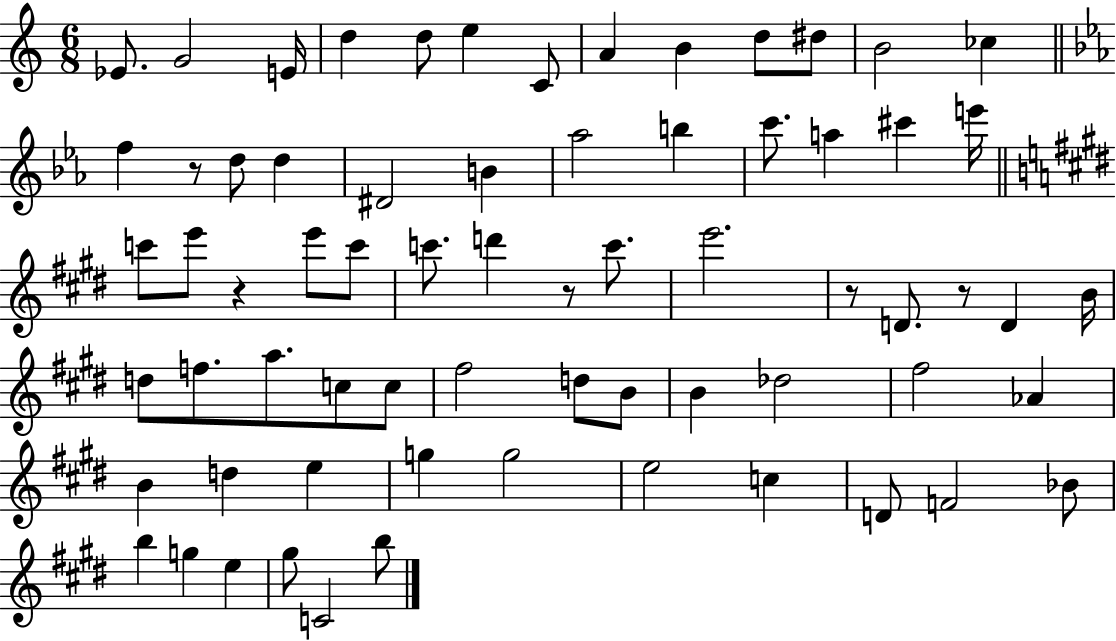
{
  \clef treble
  \numericTimeSignature
  \time 6/8
  \key c \major
  ees'8. g'2 e'16 | d''4 d''8 e''4 c'8 | a'4 b'4 d''8 dis''8 | b'2 ces''4 | \break \bar "||" \break \key ees \major f''4 r8 d''8 d''4 | dis'2 b'4 | aes''2 b''4 | c'''8. a''4 cis'''4 e'''16 | \break \bar "||" \break \key e \major c'''8 e'''8 r4 e'''8 c'''8 | c'''8. d'''4 r8 c'''8. | e'''2. | r8 d'8. r8 d'4 b'16 | \break d''8 f''8. a''8. c''8 c''8 | fis''2 d''8 b'8 | b'4 des''2 | fis''2 aes'4 | \break b'4 d''4 e''4 | g''4 g''2 | e''2 c''4 | d'8 f'2 bes'8 | \break b''4 g''4 e''4 | gis''8 c'2 b''8 | \bar "|."
}